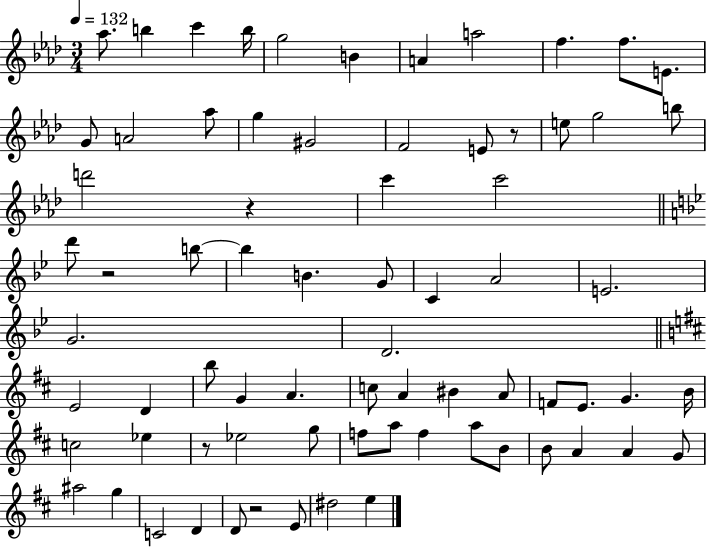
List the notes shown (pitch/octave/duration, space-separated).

Ab5/e. B5/q C6/q B5/s G5/h B4/q A4/q A5/h F5/q. F5/e. E4/e. G4/e A4/h Ab5/e G5/q G#4/h F4/h E4/e R/e E5/e G5/h B5/e D6/h R/q C6/q C6/h D6/e R/h B5/e B5/q B4/q. G4/e C4/q A4/h E4/h. G4/h. D4/h. E4/h D4/q B5/e G4/q A4/q. C5/e A4/q B#4/q A4/e F4/e E4/e. G4/q. B4/s C5/h Eb5/q R/e Eb5/h G5/e F5/e A5/e F5/q A5/e B4/e B4/e A4/q A4/q G4/e A#5/h G5/q C4/h D4/q D4/e R/h E4/e D#5/h E5/q